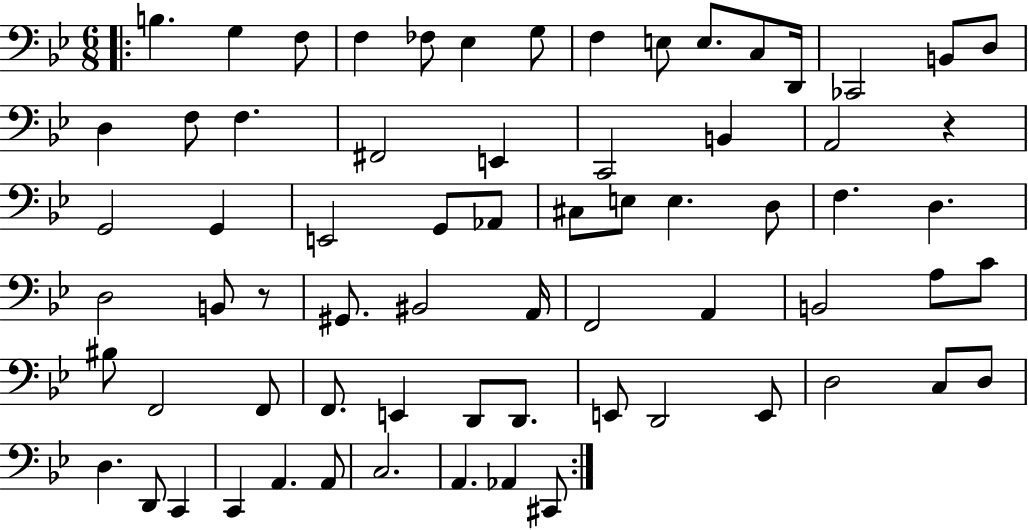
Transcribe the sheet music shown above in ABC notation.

X:1
T:
M:6/8
L:1/8
K:Bb clef=bass
|: =B,3 G,2 F, | F,2 _F, E,2 G, | F,2 =E, =E,3/2 C, D,,/2 | _C,,4 =B,, D, |
D,2 F, F,3 | ^F,,4 =E,,2 | C,,4 =B,,2 | A,,4 z2 |
G,,4 G,,2 | =E,,4 G,, _A,, | ^C, =E, =E,3 D, | F,3 D,3 |
D,4 =B,, z | ^G,,3/2 ^B,,4 A,,/2 | F,,4 A,,2 | =B,,4 A, C |
^B, F,,4 F,, | F,,3/2 =E,,2 D,, D,,3/2 | =E,, D,,4 =E,, | D,4 C, D, |
D,3 D,, C,,2 | C,,2 A,,3 A,, | C,6 | A,,3 _A,,2 ^C,, :|